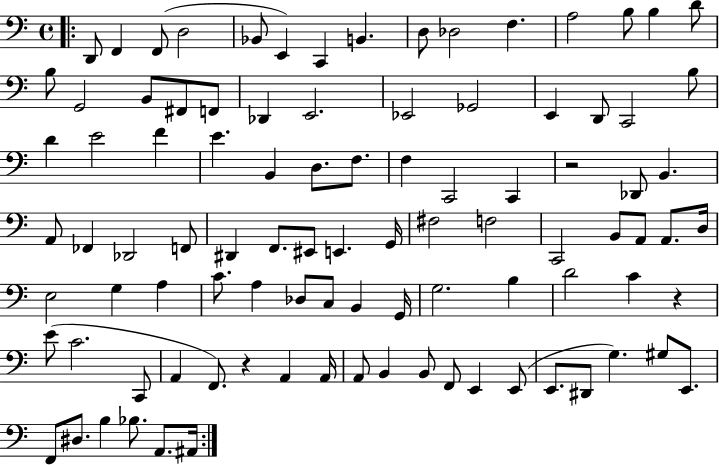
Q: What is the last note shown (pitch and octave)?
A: A#2